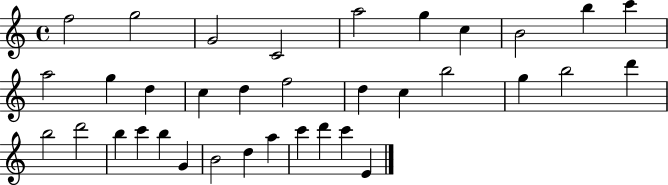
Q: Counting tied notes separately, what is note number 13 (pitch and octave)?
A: D5